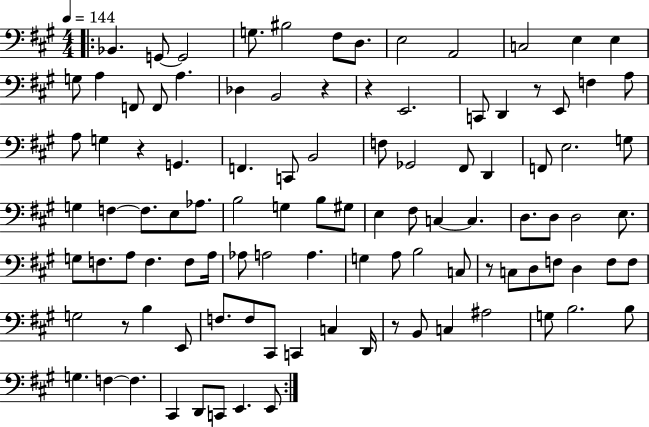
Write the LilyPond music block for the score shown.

{
  \clef bass
  \numericTimeSignature
  \time 4/4
  \key a \major
  \tempo 4 = 144
  \repeat volta 2 { \bar ".|:" bes,4. g,8~ g,2 | g8. bis2 fis8 d8. | e2 a,2 | c2 e4 e4 | \break g8 a4 f,8 f,8 a4. | des4 b,2 r4 | r4 e,2. | c,8 d,4 r8 e,8 f4 a8 | \break a8 g4 r4 g,4. | f,4. c,8 b,2 | f8 ges,2 fis,8 d,4 | f,8 e2. g8 | \break g4 f4~ f8. e8 aes8. | b2 g4 b8 gis8 | e4 fis8 c4~ c4. | d8. d8 d2 e8. | \break g8 f8. a8 f4. f8 a16 | aes8 a2 a4. | g4 a8 b2 c8 | r8 c8 d8 f8 d4 f8 f8 | \break g2 r8 b4 e,8 | f8. f8 cis,8 c,4 c4 d,16 | r8 b,8 c4 ais2 | g8 b2. b8 | \break g4. f4~ f4. | cis,4 d,8 c,8 e,4. e,8 | }
}